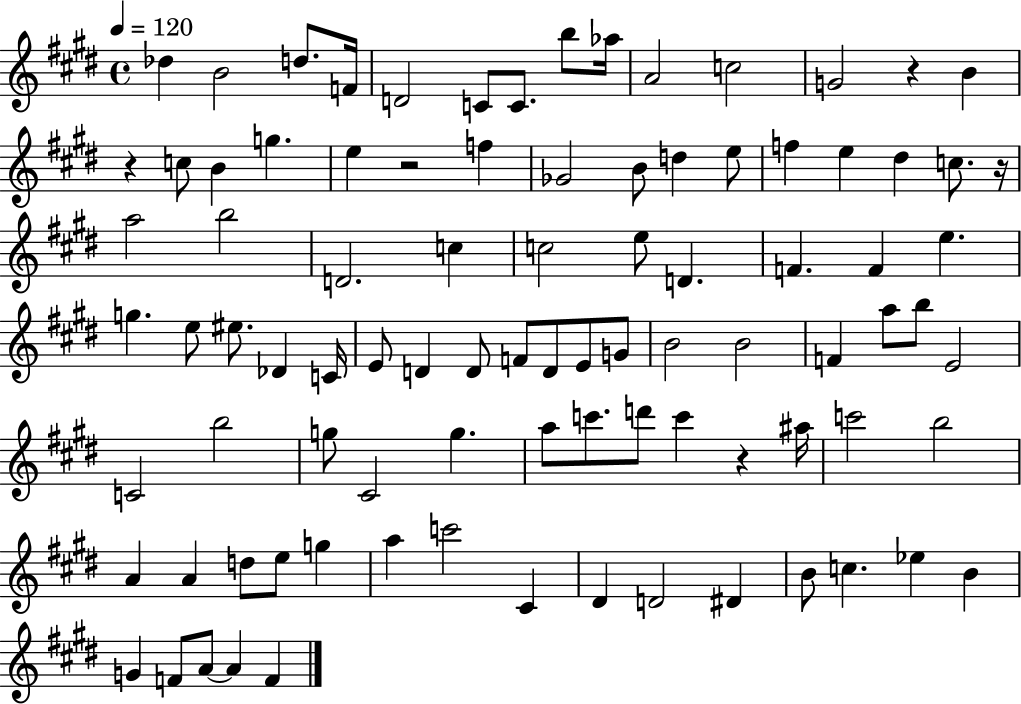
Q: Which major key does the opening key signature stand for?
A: E major